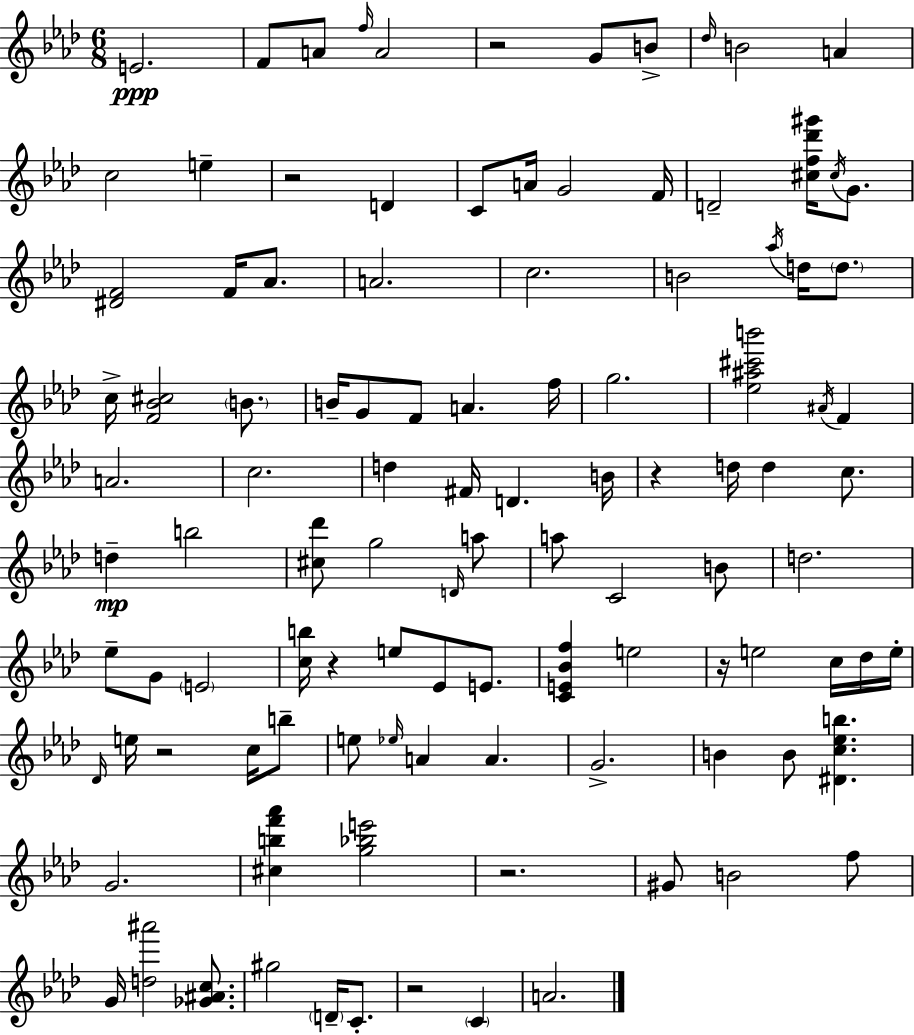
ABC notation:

X:1
T:
M:6/8
L:1/8
K:Fm
!ppp!=E6 | F =A {f/2} =A4 | z4 G !accent!=B | {d/2} =B4 =A2 |
c4 !tenuto!=e2 | z4 =D2 | C =A/2 G4 F/2 | !tenuto!=D4 [^cf_d'^g']/2 {/^c/2} =G3/2 |
[^DF]4 F/2 A3/2 | =A6 | c6 | =B4 {/a/2} =d/2 =d3/2 |
!accent!c/2 [FB^c]4 =B3/2 | !tenuto!=B/2 G F =A3 f/2 | g6 | [e^a^c'=b']4 {/^A/2} F2 |
=A6 | c6 | =d2 ^F/2 =D3 =B/2 | z2 =d/2 =d2 c3/2 |
!mp!!tenuto!=d2 =b4 | [^cd'] g4 {=D/2} =a | =a C4 =B | =d6 |
!tenuto!e G =E4 | [c=b]/2 z2 =e _E =E3/2 | [C=EBf]2 =e4 | z/2 =e4 c/2 d/2 .=e/2 |
{D/2} =e/2 z4 c/2 !tenuto!=b | =e {_e/2} =A2 =A3 | !accent!G6 | =B2 =B [^Dce=b]3 |
G6 | [^c=bf'a']2 [g_b=e']4 | z6 | ^G =B4 f |
G/2 [=d^a']4 [_G^Ac]3/2 | ^g4 !tenuto!=D/2 .C3/2 | z4 C2 | =A6 |]